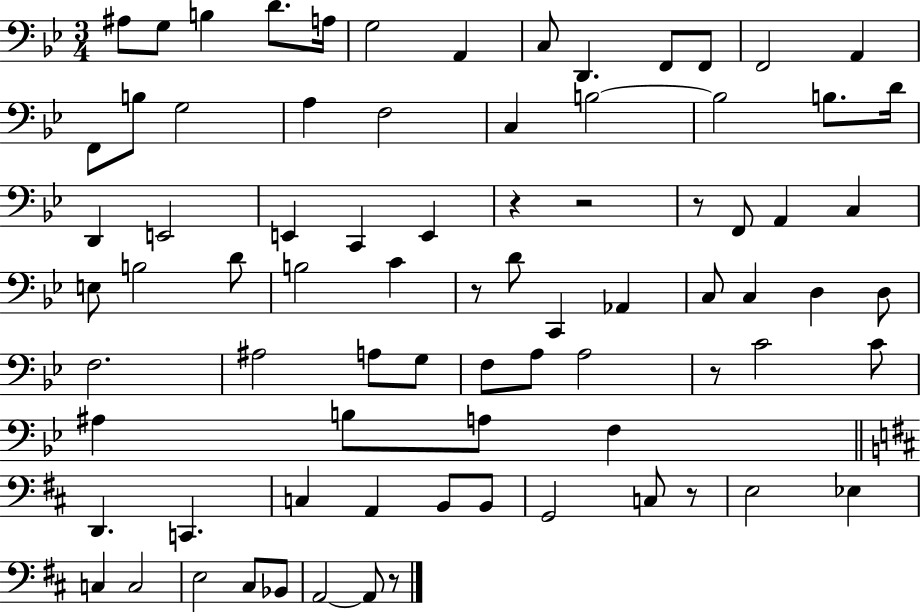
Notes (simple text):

A#3/e G3/e B3/q D4/e. A3/s G3/h A2/q C3/e D2/q. F2/e F2/e F2/h A2/q F2/e B3/e G3/h A3/q F3/h C3/q B3/h B3/h B3/e. D4/s D2/q E2/h E2/q C2/q E2/q R/q R/h R/e F2/e A2/q C3/q E3/e B3/h D4/e B3/h C4/q R/e D4/e C2/q Ab2/q C3/e C3/q D3/q D3/e F3/h. A#3/h A3/e G3/e F3/e A3/e A3/h R/e C4/h C4/e A#3/q B3/e A3/e F3/q D2/q. C2/q. C3/q A2/q B2/e B2/e G2/h C3/e R/e E3/h Eb3/q C3/q C3/h E3/h C#3/e Bb2/e A2/h A2/e R/e